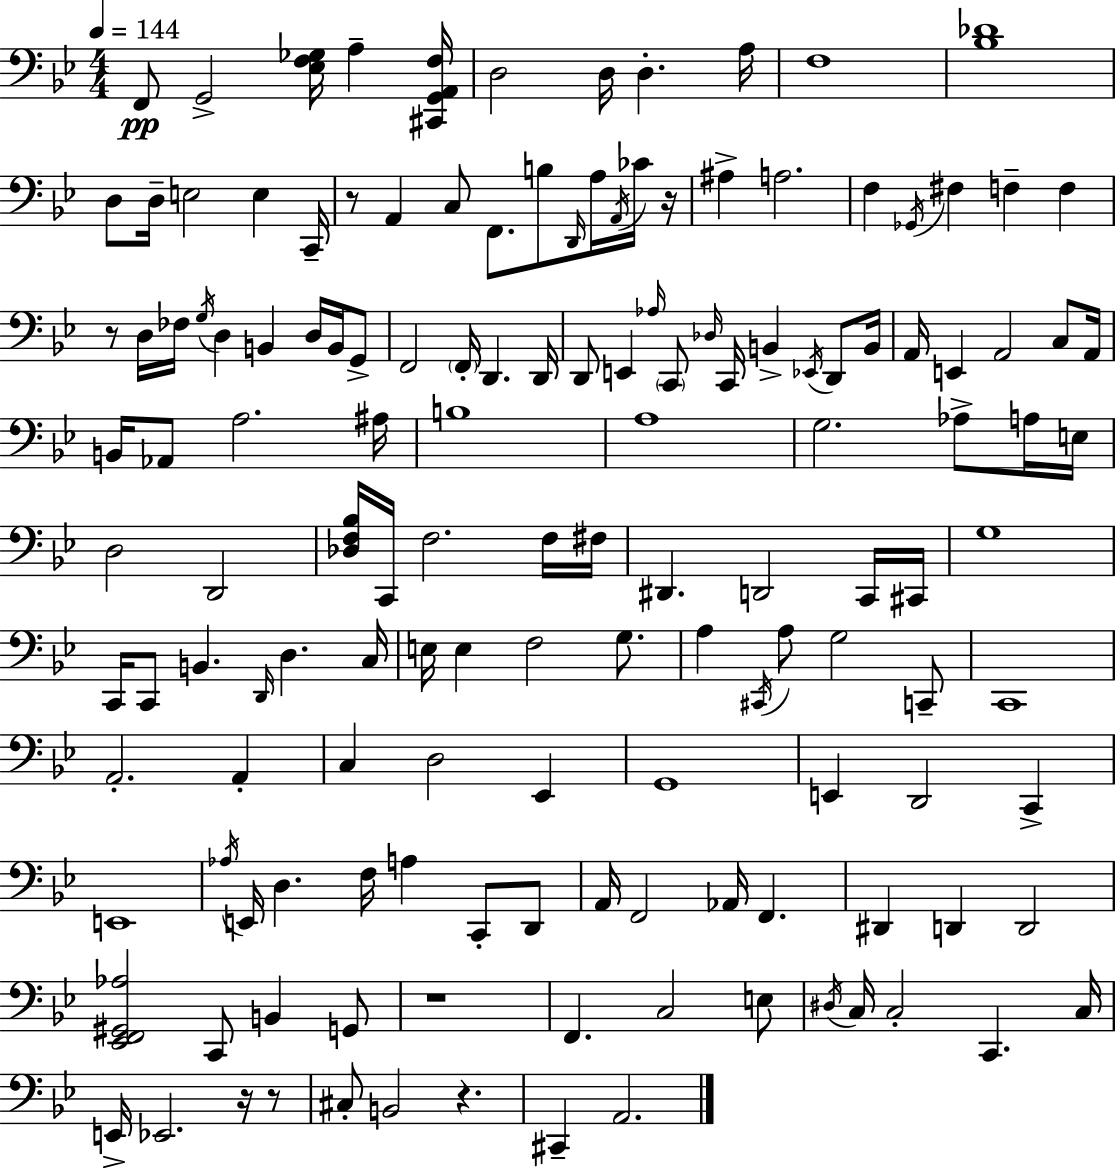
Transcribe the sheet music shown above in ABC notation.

X:1
T:
M:4/4
L:1/8
Q:1/4=144
K:Gm clef=bass
!pp!F,, !accent!G,,4 [E,F,_G,]/2 !tenuto!A,2 [^C,,=G,,A,,F,]/2 | D,4 D,/2 .D,3 A,/2 | F,8 | [B,_D]8 |
D, !tenuto!D,/2 =E,4 =E,2 !tenuto!C,,/2 | z A,,2 C, F,,3/2 =B, {D,,/2} A,/2 {/A,,/2} _C/2 z/2 | !accent!^A,2 =A,6 | F,2 {/_G,,/2} ^F,2 !tenuto!=F,2 =F,2 |
z D,/2 _F,/2 {/G,/2} D,2 =B,,2 D,/2 =B,,/2 !accent!G,, | F,,4 .F,,/2 D,,3 D,,/2 | D,, =E,,2 {_A,/2} C,, {_D,/2} C,,/2 !accent!=B,,2 {/_E,,/2} =D,, =B,,/2 | A,,/2 =E,,2 A,,4 C, A,,/2 |
=B,,/2 _A,, =A,6 ^A,/2 | =B,8 | A,8 | G,6 !accent!_A, =A,/2 =E,/2 |
D,4 D,,4 | [_D,F,B,]/2 C,,/2 F,6 F,/2 ^F,/2 | ^D,,3 =D,,4 C,,/2 ^C,,/2 | G,8 |
C,,/2 C,, =B,,3 {D,,/2} D,3 C,/2 | =E,/2 =E,2 F,4 G,3/2 | A,2 {/^C,,/2} A, G,4 !tenuto!=C,, | C,,8 |
.A,,6 .A,,2 | C,2 D,4 E,,2 | G,,8 | =E,,2 D,,4 !accent!C,,2 |
=E,,8 | {/_A,/2} =E,,/2 D,3 F,/2 =A,2 .C,, D,, | A,,/2 F,,4 _A,,/2 F,,3 | ^D,,2 =D,,2 =D,,4 |
[E,,F,,^G,,_A,]4 C,, =B,,2 =G,, | z8 | F,,3 C,4 =E, | {/^D,/2} C,/2 .C,4 C,,3 C,/2 |
!accent!=E,,/2 _E,,6 z/2 z | .^C, =B,,4 z3 | !tenuto!^C,,2 A,,6 |]